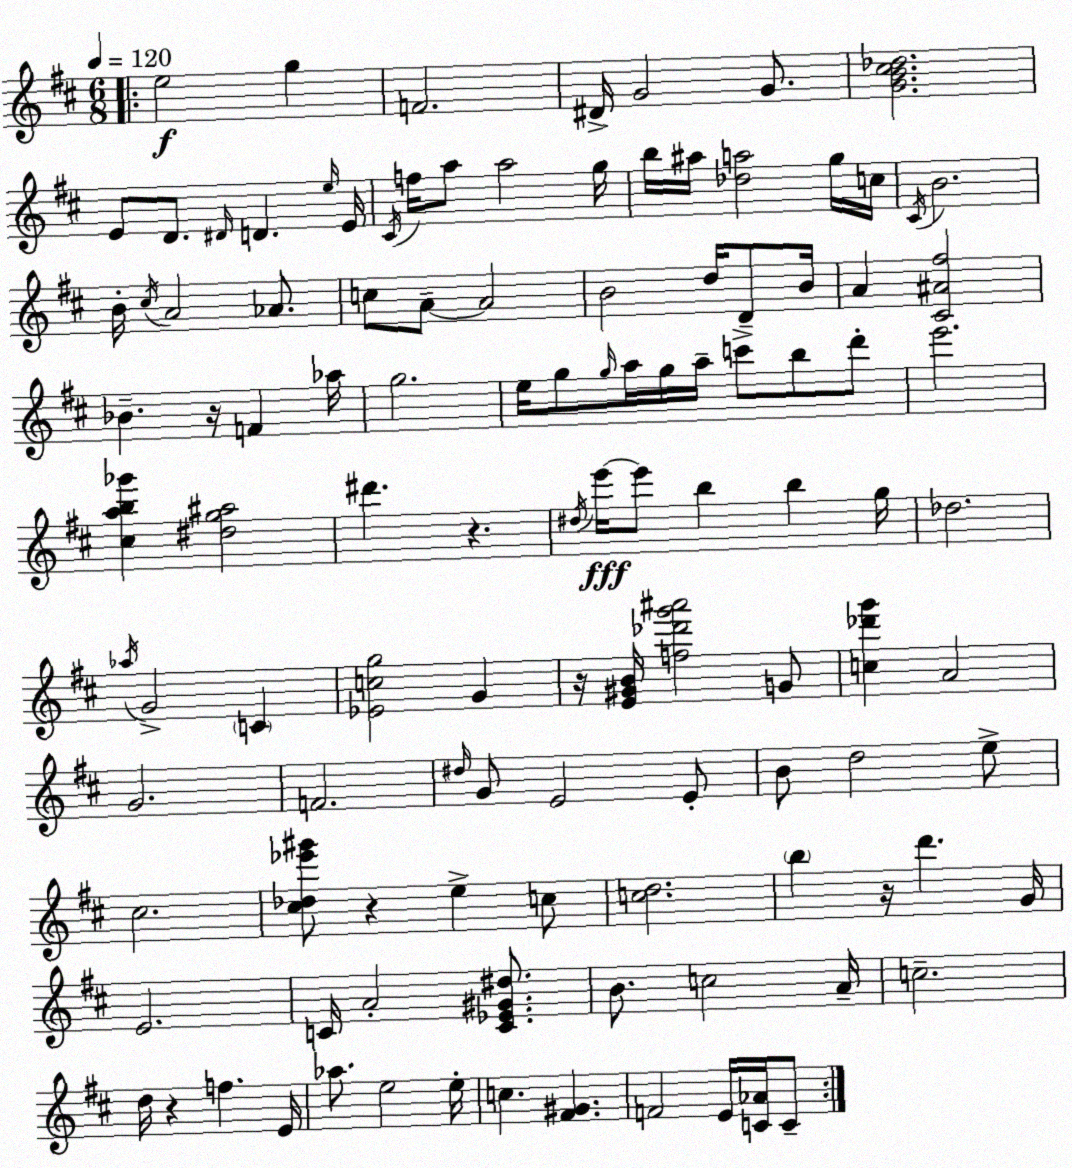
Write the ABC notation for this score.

X:1
T:
M:6/8
L:1/8
Q:1/4=120
K:D
|: !f!e4 g2 | =F6 | !accent!^D/2 G4 G3/2 | [GBc_d]6 |
E D3/2 {^D/2} =D3 {e/2} E/2 | {/C/2} =f/2 a a4 g/2 | b/2 ^a/2 [_d=a]4 g/2 =c/2 | {/C/2} B6 |
.B/2 {/c/2} A4 _A3/2 | =c !tenuto!A- A4 | B4 d/2 !tenuto!D B/2 | A2 [C^Af]4 |
!tenuto!_B3 z/2 =F2 _a/2 | g6 | e/2 g {g/2} a/2 g/2 !tenuto!a/2 !accent!=c' b .d' | e'6 |
[cab_g']2 [^d=g^a]4 | ^d'3 z3 | {/^d/2} !fff!e'/2- e' b2 b2 g/2 | _d6 |
{/_a/2} !accent!G4 =C2 | [_E=cg]4 G2 | z/2 [E^GB]/2 [=f_d'=g'^a']4 =G | [=c_d'g']2 A4 |
G6 | =F6 | {^d/2} G E4 .E | B d4 !accent!e |
c6 | [c_d_e'^g'] z2 !accent!=e2 =c | [=cd]6 | b2 z/2 d'3 G/2 |
E6 | =C/2 .A4 [=C_E^G^d]3/2 | B3/2 =c4 !tenuto!A/2 | !tenuto!=c6 |
d/2 z2 =f3 E/2 | _a3/2 e4 .e/2 | =c3 [F^G]3 | =F4 E/2 [=C_A]/2 !tenuto!=C :|